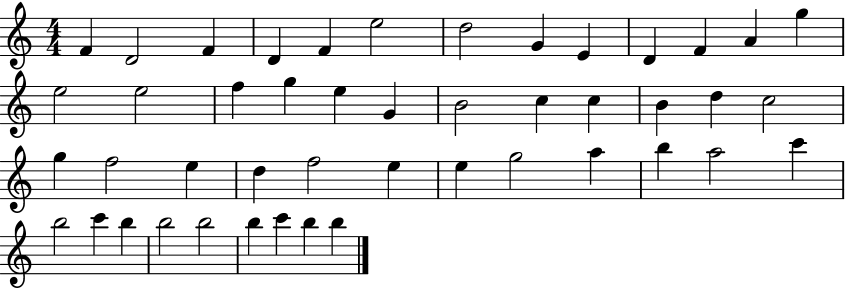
F4/q D4/h F4/q D4/q F4/q E5/h D5/h G4/q E4/q D4/q F4/q A4/q G5/q E5/h E5/h F5/q G5/q E5/q G4/q B4/h C5/q C5/q B4/q D5/q C5/h G5/q F5/h E5/q D5/q F5/h E5/q E5/q G5/h A5/q B5/q A5/h C6/q B5/h C6/q B5/q B5/h B5/h B5/q C6/q B5/q B5/q